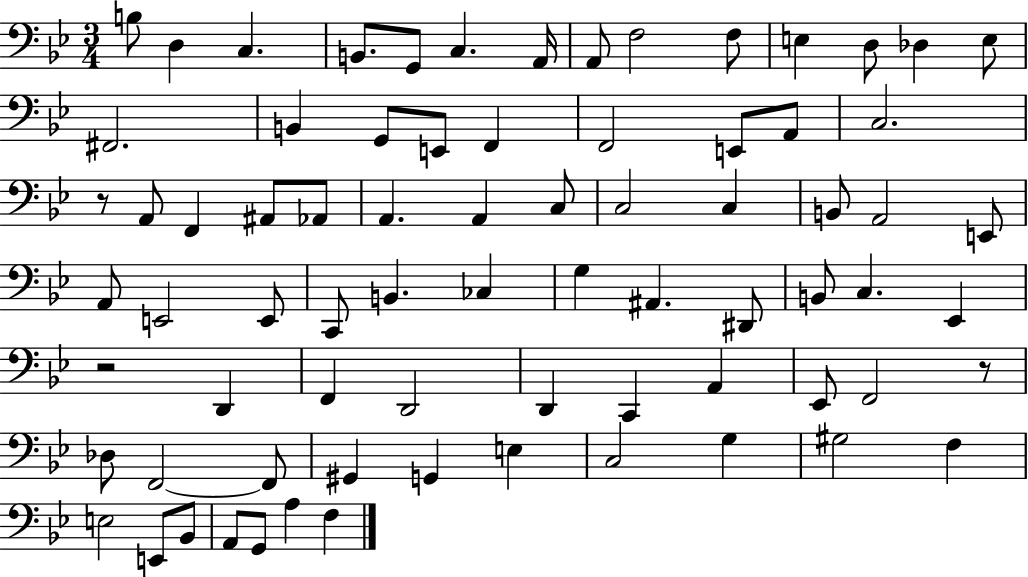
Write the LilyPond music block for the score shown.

{
  \clef bass
  \numericTimeSignature
  \time 3/4
  \key bes \major
  b8 d4 c4. | b,8. g,8 c4. a,16 | a,8 f2 f8 | e4 d8 des4 e8 | \break fis,2. | b,4 g,8 e,8 f,4 | f,2 e,8 a,8 | c2. | \break r8 a,8 f,4 ais,8 aes,8 | a,4. a,4 c8 | c2 c4 | b,8 a,2 e,8 | \break a,8 e,2 e,8 | c,8 b,4. ces4 | g4 ais,4. dis,8 | b,8 c4. ees,4 | \break r2 d,4 | f,4 d,2 | d,4 c,4 a,4 | ees,8 f,2 r8 | \break des8 f,2~ f,8 | gis,4 g,4 e4 | c2 g4 | gis2 f4 | \break e2 e,8 bes,8 | a,8 g,8 a4 f4 | \bar "|."
}